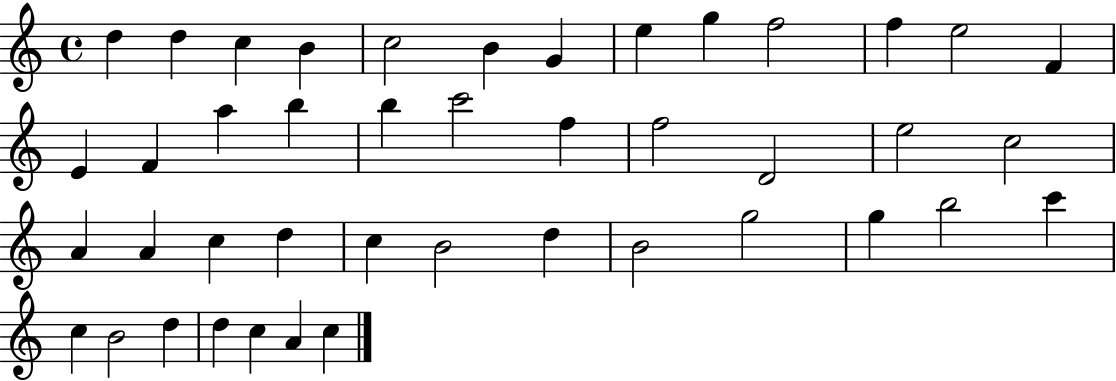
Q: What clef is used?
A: treble